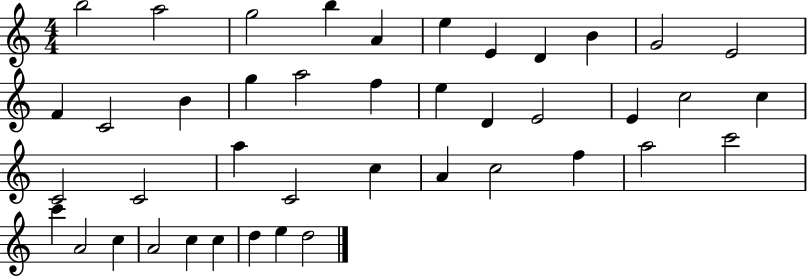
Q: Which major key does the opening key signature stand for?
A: C major